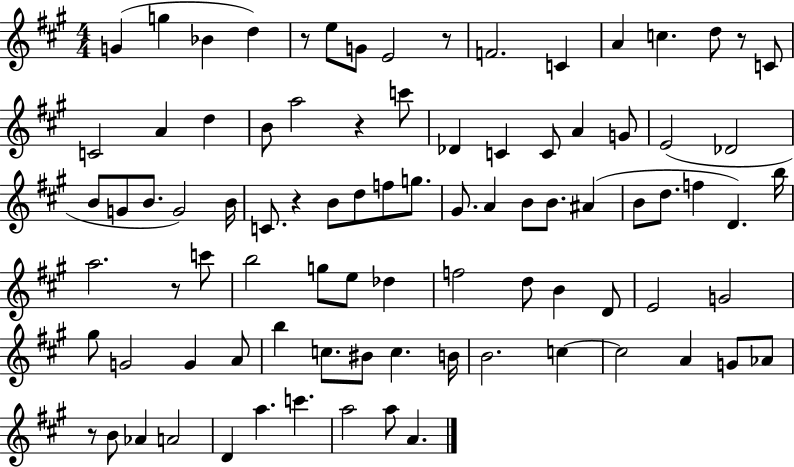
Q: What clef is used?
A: treble